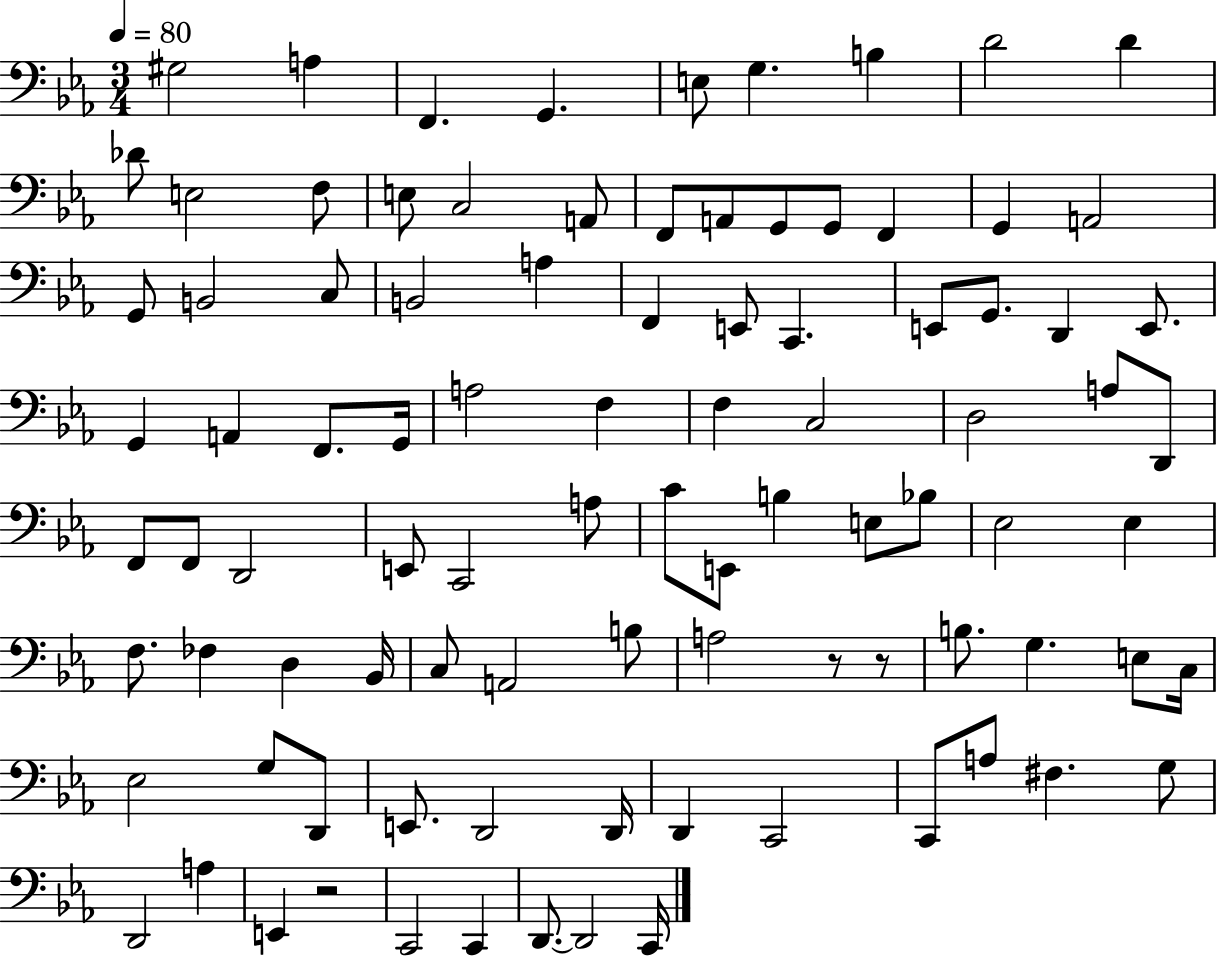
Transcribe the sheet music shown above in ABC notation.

X:1
T:
M:3/4
L:1/8
Q:1/4=80
K:Eb clef=bass
^G,4 =A,2 | F,,3 G,,3 | =E, G,3 =B,2 | D4 D2 |
_D =E,4 F, | =E, C,4 =A,, | F,, =A,, G,, G,, F,,2 | G,,2 =A,,4 |
G,, =B,,4 C, | =B,,4 =A,2 | F,,2 =E,, C,,3 | =E,, G,,3/2 D,,2 =E,,3/2 |
G,,2 =A,,2 F,,3/2 G,,/2 | =A,4 F,2 | F,2 C,4 | D,4 =A, D,, |
F,, F,, D,,4 | =E,, C,,4 =A, | C =E,, =B,2 =E, _B, | E,4 E,2 |
F,3/2 _F,2 D,2 B,,/2 | C, =A,,4 =B, | =A,4 z z | =B,3/2 G,3 =E, C,/2 |
E,4 G, D,, | =E,,3/2 D,,4 D,,/2 | D,,2 C,,4 | C,, =A, ^F,3 G, |
D,,4 =A,2 | =E,,2 z4 | C,,4 C,,2 | D,,3/2- D,,4 C,,/2 |]